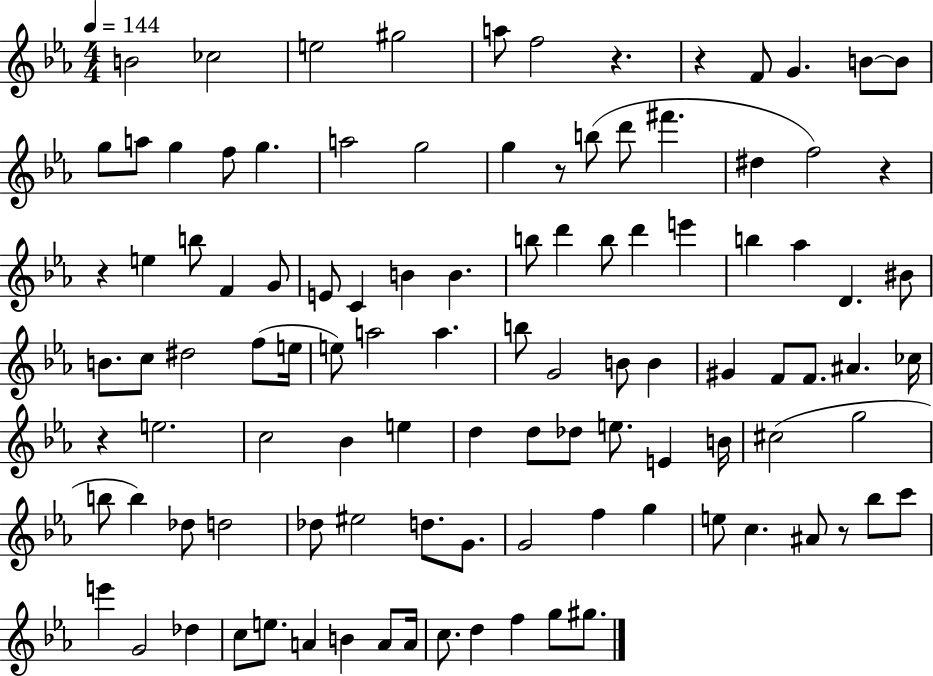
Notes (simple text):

B4/h Cb5/h E5/h G#5/h A5/e F5/h R/q. R/q F4/e G4/q. B4/e B4/e G5/e A5/e G5/q F5/e G5/q. A5/h G5/h G5/q R/e B5/e D6/e F#6/q. D#5/q F5/h R/q R/q E5/q B5/e F4/q G4/e E4/e C4/q B4/q B4/q. B5/e D6/q B5/e D6/q E6/q B5/q Ab5/q D4/q. B#4/e B4/e. C5/e D#5/h F5/e E5/s E5/e A5/h A5/q. B5/e G4/h B4/e B4/q G#4/q F4/e F4/e. A#4/q. Cb5/s R/q E5/h. C5/h Bb4/q E5/q D5/q D5/e Db5/e E5/e. E4/q B4/s C#5/h G5/h B5/e B5/q Db5/e D5/h Db5/e E#5/h D5/e. G4/e. G4/h F5/q G5/q E5/e C5/q. A#4/e R/e Bb5/e C6/e E6/q G4/h Db5/q C5/e E5/e. A4/q B4/q A4/e A4/s C5/e. D5/q F5/q G5/e G#5/e.